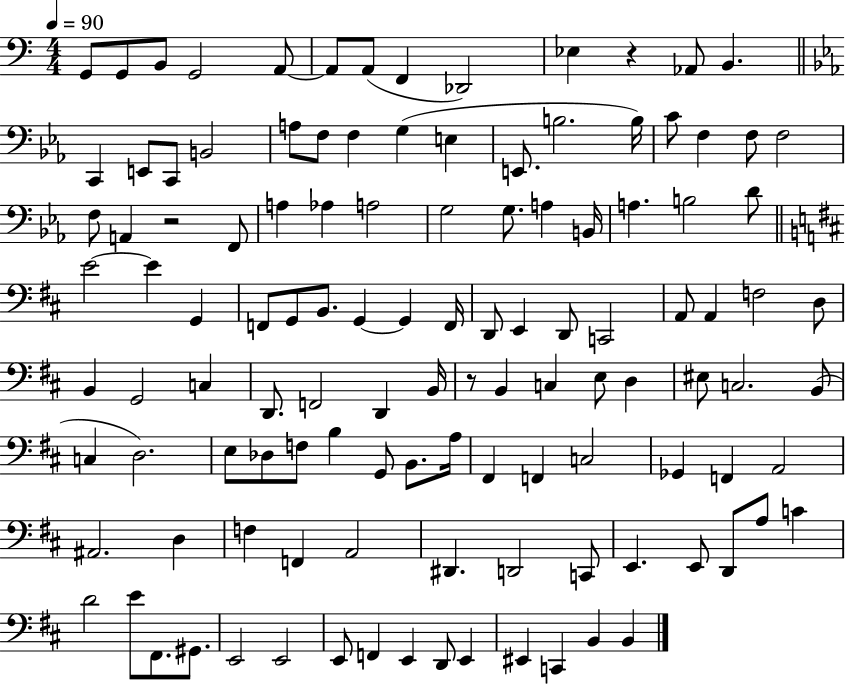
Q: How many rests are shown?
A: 3